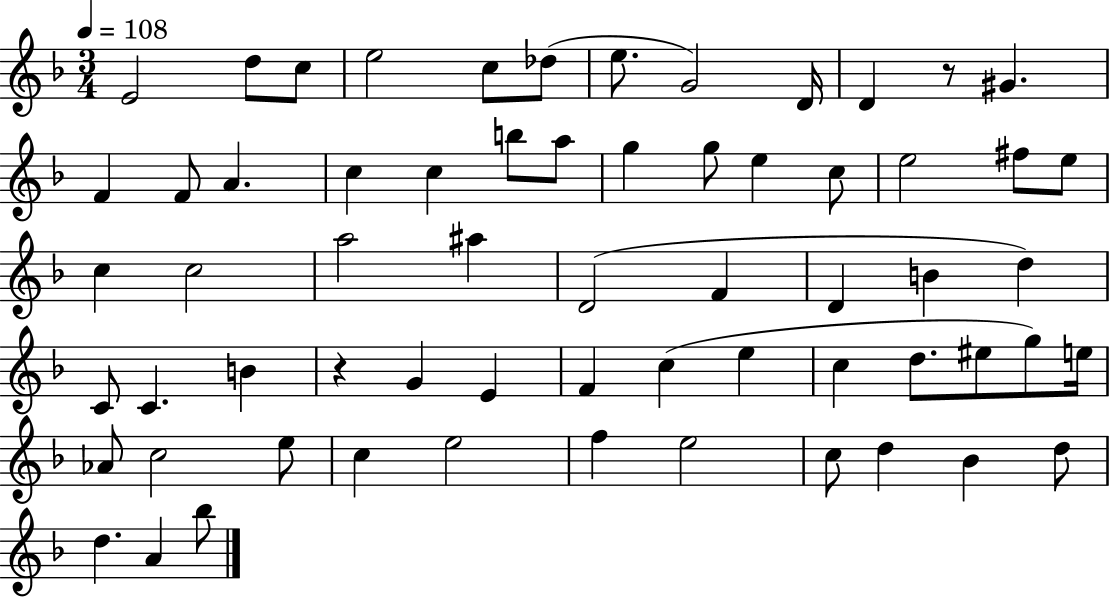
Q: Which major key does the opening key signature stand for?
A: F major